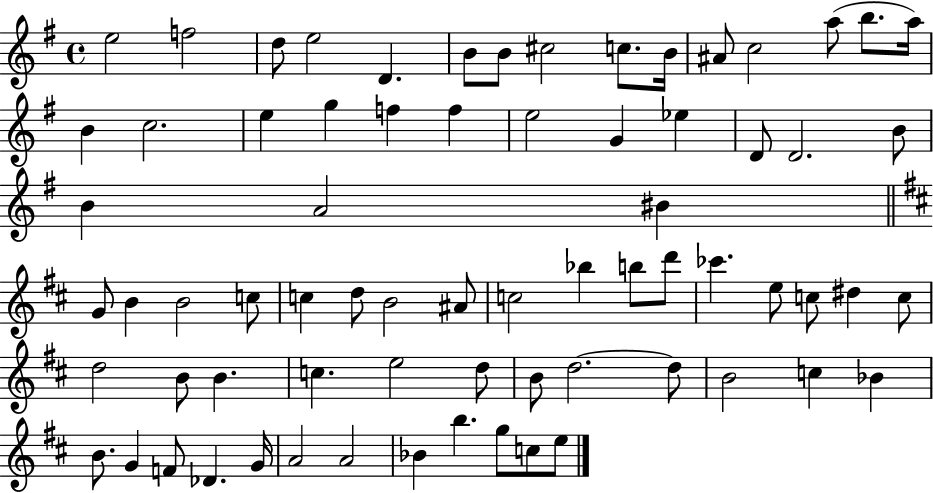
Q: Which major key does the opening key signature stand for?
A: G major